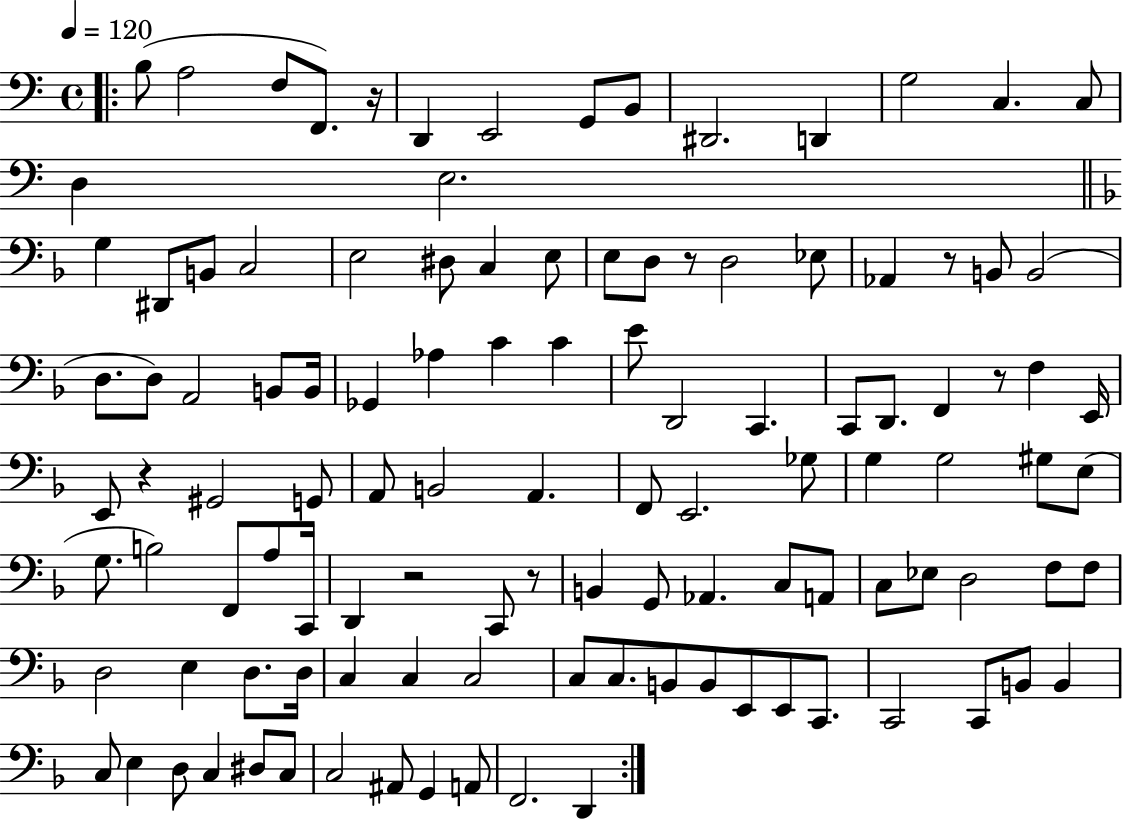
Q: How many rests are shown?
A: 7